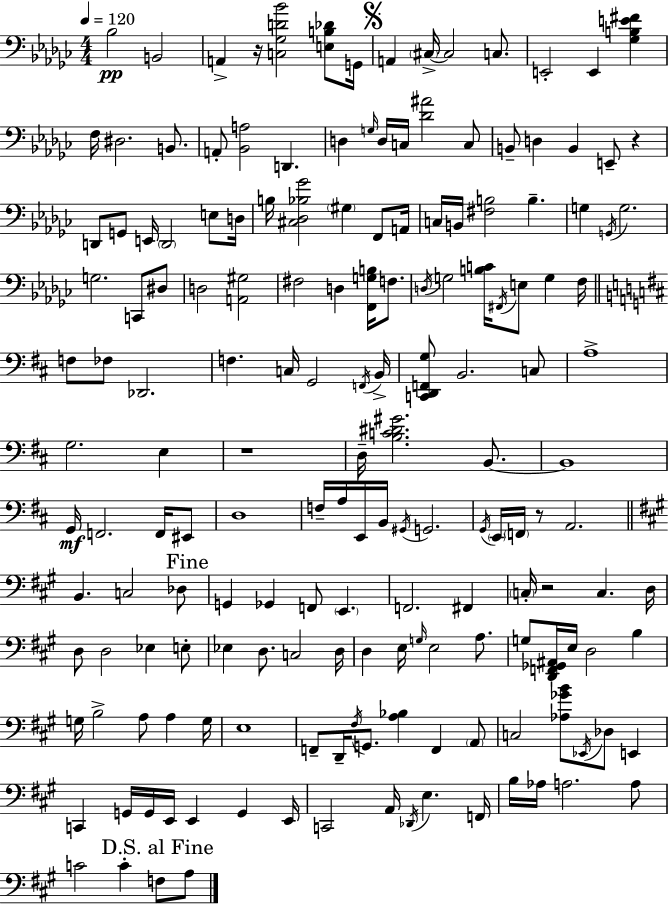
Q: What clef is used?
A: bass